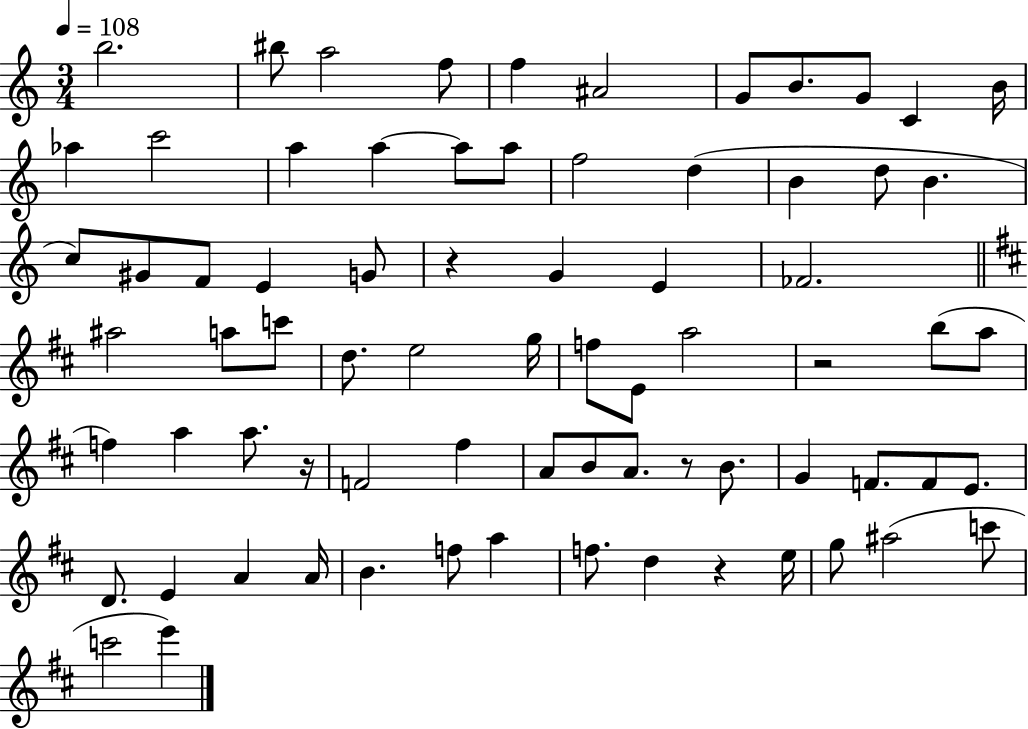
{
  \clef treble
  \numericTimeSignature
  \time 3/4
  \key c \major
  \tempo 4 = 108
  b''2. | bis''8 a''2 f''8 | f''4 ais'2 | g'8 b'8. g'8 c'4 b'16 | \break aes''4 c'''2 | a''4 a''4~ a''8 a''8 | f''2 d''4( | b'4 d''8 b'4. | \break c''8) gis'8 f'8 e'4 g'8 | r4 g'4 e'4 | fes'2. | \bar "||" \break \key b \minor ais''2 a''8 c'''8 | d''8. e''2 g''16 | f''8 e'8 a''2 | r2 b''8( a''8 | \break f''4) a''4 a''8. r16 | f'2 fis''4 | a'8 b'8 a'8. r8 b'8. | g'4 f'8. f'8 e'8. | \break d'8. e'4 a'4 a'16 | b'4. f''8 a''4 | f''8. d''4 r4 e''16 | g''8 ais''2( c'''8 | \break c'''2 e'''4) | \bar "|."
}